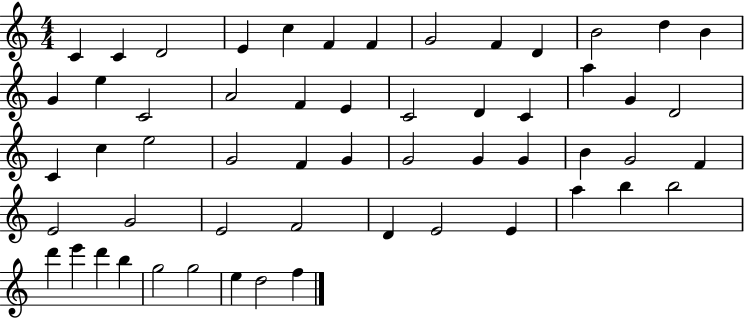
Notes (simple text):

C4/q C4/q D4/h E4/q C5/q F4/q F4/q G4/h F4/q D4/q B4/h D5/q B4/q G4/q E5/q C4/h A4/h F4/q E4/q C4/h D4/q C4/q A5/q G4/q D4/h C4/q C5/q E5/h G4/h F4/q G4/q G4/h G4/q G4/q B4/q G4/h F4/q E4/h G4/h E4/h F4/h D4/q E4/h E4/q A5/q B5/q B5/h D6/q E6/q D6/q B5/q G5/h G5/h E5/q D5/h F5/q